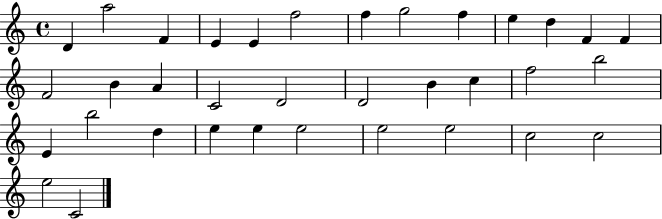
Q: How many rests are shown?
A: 0